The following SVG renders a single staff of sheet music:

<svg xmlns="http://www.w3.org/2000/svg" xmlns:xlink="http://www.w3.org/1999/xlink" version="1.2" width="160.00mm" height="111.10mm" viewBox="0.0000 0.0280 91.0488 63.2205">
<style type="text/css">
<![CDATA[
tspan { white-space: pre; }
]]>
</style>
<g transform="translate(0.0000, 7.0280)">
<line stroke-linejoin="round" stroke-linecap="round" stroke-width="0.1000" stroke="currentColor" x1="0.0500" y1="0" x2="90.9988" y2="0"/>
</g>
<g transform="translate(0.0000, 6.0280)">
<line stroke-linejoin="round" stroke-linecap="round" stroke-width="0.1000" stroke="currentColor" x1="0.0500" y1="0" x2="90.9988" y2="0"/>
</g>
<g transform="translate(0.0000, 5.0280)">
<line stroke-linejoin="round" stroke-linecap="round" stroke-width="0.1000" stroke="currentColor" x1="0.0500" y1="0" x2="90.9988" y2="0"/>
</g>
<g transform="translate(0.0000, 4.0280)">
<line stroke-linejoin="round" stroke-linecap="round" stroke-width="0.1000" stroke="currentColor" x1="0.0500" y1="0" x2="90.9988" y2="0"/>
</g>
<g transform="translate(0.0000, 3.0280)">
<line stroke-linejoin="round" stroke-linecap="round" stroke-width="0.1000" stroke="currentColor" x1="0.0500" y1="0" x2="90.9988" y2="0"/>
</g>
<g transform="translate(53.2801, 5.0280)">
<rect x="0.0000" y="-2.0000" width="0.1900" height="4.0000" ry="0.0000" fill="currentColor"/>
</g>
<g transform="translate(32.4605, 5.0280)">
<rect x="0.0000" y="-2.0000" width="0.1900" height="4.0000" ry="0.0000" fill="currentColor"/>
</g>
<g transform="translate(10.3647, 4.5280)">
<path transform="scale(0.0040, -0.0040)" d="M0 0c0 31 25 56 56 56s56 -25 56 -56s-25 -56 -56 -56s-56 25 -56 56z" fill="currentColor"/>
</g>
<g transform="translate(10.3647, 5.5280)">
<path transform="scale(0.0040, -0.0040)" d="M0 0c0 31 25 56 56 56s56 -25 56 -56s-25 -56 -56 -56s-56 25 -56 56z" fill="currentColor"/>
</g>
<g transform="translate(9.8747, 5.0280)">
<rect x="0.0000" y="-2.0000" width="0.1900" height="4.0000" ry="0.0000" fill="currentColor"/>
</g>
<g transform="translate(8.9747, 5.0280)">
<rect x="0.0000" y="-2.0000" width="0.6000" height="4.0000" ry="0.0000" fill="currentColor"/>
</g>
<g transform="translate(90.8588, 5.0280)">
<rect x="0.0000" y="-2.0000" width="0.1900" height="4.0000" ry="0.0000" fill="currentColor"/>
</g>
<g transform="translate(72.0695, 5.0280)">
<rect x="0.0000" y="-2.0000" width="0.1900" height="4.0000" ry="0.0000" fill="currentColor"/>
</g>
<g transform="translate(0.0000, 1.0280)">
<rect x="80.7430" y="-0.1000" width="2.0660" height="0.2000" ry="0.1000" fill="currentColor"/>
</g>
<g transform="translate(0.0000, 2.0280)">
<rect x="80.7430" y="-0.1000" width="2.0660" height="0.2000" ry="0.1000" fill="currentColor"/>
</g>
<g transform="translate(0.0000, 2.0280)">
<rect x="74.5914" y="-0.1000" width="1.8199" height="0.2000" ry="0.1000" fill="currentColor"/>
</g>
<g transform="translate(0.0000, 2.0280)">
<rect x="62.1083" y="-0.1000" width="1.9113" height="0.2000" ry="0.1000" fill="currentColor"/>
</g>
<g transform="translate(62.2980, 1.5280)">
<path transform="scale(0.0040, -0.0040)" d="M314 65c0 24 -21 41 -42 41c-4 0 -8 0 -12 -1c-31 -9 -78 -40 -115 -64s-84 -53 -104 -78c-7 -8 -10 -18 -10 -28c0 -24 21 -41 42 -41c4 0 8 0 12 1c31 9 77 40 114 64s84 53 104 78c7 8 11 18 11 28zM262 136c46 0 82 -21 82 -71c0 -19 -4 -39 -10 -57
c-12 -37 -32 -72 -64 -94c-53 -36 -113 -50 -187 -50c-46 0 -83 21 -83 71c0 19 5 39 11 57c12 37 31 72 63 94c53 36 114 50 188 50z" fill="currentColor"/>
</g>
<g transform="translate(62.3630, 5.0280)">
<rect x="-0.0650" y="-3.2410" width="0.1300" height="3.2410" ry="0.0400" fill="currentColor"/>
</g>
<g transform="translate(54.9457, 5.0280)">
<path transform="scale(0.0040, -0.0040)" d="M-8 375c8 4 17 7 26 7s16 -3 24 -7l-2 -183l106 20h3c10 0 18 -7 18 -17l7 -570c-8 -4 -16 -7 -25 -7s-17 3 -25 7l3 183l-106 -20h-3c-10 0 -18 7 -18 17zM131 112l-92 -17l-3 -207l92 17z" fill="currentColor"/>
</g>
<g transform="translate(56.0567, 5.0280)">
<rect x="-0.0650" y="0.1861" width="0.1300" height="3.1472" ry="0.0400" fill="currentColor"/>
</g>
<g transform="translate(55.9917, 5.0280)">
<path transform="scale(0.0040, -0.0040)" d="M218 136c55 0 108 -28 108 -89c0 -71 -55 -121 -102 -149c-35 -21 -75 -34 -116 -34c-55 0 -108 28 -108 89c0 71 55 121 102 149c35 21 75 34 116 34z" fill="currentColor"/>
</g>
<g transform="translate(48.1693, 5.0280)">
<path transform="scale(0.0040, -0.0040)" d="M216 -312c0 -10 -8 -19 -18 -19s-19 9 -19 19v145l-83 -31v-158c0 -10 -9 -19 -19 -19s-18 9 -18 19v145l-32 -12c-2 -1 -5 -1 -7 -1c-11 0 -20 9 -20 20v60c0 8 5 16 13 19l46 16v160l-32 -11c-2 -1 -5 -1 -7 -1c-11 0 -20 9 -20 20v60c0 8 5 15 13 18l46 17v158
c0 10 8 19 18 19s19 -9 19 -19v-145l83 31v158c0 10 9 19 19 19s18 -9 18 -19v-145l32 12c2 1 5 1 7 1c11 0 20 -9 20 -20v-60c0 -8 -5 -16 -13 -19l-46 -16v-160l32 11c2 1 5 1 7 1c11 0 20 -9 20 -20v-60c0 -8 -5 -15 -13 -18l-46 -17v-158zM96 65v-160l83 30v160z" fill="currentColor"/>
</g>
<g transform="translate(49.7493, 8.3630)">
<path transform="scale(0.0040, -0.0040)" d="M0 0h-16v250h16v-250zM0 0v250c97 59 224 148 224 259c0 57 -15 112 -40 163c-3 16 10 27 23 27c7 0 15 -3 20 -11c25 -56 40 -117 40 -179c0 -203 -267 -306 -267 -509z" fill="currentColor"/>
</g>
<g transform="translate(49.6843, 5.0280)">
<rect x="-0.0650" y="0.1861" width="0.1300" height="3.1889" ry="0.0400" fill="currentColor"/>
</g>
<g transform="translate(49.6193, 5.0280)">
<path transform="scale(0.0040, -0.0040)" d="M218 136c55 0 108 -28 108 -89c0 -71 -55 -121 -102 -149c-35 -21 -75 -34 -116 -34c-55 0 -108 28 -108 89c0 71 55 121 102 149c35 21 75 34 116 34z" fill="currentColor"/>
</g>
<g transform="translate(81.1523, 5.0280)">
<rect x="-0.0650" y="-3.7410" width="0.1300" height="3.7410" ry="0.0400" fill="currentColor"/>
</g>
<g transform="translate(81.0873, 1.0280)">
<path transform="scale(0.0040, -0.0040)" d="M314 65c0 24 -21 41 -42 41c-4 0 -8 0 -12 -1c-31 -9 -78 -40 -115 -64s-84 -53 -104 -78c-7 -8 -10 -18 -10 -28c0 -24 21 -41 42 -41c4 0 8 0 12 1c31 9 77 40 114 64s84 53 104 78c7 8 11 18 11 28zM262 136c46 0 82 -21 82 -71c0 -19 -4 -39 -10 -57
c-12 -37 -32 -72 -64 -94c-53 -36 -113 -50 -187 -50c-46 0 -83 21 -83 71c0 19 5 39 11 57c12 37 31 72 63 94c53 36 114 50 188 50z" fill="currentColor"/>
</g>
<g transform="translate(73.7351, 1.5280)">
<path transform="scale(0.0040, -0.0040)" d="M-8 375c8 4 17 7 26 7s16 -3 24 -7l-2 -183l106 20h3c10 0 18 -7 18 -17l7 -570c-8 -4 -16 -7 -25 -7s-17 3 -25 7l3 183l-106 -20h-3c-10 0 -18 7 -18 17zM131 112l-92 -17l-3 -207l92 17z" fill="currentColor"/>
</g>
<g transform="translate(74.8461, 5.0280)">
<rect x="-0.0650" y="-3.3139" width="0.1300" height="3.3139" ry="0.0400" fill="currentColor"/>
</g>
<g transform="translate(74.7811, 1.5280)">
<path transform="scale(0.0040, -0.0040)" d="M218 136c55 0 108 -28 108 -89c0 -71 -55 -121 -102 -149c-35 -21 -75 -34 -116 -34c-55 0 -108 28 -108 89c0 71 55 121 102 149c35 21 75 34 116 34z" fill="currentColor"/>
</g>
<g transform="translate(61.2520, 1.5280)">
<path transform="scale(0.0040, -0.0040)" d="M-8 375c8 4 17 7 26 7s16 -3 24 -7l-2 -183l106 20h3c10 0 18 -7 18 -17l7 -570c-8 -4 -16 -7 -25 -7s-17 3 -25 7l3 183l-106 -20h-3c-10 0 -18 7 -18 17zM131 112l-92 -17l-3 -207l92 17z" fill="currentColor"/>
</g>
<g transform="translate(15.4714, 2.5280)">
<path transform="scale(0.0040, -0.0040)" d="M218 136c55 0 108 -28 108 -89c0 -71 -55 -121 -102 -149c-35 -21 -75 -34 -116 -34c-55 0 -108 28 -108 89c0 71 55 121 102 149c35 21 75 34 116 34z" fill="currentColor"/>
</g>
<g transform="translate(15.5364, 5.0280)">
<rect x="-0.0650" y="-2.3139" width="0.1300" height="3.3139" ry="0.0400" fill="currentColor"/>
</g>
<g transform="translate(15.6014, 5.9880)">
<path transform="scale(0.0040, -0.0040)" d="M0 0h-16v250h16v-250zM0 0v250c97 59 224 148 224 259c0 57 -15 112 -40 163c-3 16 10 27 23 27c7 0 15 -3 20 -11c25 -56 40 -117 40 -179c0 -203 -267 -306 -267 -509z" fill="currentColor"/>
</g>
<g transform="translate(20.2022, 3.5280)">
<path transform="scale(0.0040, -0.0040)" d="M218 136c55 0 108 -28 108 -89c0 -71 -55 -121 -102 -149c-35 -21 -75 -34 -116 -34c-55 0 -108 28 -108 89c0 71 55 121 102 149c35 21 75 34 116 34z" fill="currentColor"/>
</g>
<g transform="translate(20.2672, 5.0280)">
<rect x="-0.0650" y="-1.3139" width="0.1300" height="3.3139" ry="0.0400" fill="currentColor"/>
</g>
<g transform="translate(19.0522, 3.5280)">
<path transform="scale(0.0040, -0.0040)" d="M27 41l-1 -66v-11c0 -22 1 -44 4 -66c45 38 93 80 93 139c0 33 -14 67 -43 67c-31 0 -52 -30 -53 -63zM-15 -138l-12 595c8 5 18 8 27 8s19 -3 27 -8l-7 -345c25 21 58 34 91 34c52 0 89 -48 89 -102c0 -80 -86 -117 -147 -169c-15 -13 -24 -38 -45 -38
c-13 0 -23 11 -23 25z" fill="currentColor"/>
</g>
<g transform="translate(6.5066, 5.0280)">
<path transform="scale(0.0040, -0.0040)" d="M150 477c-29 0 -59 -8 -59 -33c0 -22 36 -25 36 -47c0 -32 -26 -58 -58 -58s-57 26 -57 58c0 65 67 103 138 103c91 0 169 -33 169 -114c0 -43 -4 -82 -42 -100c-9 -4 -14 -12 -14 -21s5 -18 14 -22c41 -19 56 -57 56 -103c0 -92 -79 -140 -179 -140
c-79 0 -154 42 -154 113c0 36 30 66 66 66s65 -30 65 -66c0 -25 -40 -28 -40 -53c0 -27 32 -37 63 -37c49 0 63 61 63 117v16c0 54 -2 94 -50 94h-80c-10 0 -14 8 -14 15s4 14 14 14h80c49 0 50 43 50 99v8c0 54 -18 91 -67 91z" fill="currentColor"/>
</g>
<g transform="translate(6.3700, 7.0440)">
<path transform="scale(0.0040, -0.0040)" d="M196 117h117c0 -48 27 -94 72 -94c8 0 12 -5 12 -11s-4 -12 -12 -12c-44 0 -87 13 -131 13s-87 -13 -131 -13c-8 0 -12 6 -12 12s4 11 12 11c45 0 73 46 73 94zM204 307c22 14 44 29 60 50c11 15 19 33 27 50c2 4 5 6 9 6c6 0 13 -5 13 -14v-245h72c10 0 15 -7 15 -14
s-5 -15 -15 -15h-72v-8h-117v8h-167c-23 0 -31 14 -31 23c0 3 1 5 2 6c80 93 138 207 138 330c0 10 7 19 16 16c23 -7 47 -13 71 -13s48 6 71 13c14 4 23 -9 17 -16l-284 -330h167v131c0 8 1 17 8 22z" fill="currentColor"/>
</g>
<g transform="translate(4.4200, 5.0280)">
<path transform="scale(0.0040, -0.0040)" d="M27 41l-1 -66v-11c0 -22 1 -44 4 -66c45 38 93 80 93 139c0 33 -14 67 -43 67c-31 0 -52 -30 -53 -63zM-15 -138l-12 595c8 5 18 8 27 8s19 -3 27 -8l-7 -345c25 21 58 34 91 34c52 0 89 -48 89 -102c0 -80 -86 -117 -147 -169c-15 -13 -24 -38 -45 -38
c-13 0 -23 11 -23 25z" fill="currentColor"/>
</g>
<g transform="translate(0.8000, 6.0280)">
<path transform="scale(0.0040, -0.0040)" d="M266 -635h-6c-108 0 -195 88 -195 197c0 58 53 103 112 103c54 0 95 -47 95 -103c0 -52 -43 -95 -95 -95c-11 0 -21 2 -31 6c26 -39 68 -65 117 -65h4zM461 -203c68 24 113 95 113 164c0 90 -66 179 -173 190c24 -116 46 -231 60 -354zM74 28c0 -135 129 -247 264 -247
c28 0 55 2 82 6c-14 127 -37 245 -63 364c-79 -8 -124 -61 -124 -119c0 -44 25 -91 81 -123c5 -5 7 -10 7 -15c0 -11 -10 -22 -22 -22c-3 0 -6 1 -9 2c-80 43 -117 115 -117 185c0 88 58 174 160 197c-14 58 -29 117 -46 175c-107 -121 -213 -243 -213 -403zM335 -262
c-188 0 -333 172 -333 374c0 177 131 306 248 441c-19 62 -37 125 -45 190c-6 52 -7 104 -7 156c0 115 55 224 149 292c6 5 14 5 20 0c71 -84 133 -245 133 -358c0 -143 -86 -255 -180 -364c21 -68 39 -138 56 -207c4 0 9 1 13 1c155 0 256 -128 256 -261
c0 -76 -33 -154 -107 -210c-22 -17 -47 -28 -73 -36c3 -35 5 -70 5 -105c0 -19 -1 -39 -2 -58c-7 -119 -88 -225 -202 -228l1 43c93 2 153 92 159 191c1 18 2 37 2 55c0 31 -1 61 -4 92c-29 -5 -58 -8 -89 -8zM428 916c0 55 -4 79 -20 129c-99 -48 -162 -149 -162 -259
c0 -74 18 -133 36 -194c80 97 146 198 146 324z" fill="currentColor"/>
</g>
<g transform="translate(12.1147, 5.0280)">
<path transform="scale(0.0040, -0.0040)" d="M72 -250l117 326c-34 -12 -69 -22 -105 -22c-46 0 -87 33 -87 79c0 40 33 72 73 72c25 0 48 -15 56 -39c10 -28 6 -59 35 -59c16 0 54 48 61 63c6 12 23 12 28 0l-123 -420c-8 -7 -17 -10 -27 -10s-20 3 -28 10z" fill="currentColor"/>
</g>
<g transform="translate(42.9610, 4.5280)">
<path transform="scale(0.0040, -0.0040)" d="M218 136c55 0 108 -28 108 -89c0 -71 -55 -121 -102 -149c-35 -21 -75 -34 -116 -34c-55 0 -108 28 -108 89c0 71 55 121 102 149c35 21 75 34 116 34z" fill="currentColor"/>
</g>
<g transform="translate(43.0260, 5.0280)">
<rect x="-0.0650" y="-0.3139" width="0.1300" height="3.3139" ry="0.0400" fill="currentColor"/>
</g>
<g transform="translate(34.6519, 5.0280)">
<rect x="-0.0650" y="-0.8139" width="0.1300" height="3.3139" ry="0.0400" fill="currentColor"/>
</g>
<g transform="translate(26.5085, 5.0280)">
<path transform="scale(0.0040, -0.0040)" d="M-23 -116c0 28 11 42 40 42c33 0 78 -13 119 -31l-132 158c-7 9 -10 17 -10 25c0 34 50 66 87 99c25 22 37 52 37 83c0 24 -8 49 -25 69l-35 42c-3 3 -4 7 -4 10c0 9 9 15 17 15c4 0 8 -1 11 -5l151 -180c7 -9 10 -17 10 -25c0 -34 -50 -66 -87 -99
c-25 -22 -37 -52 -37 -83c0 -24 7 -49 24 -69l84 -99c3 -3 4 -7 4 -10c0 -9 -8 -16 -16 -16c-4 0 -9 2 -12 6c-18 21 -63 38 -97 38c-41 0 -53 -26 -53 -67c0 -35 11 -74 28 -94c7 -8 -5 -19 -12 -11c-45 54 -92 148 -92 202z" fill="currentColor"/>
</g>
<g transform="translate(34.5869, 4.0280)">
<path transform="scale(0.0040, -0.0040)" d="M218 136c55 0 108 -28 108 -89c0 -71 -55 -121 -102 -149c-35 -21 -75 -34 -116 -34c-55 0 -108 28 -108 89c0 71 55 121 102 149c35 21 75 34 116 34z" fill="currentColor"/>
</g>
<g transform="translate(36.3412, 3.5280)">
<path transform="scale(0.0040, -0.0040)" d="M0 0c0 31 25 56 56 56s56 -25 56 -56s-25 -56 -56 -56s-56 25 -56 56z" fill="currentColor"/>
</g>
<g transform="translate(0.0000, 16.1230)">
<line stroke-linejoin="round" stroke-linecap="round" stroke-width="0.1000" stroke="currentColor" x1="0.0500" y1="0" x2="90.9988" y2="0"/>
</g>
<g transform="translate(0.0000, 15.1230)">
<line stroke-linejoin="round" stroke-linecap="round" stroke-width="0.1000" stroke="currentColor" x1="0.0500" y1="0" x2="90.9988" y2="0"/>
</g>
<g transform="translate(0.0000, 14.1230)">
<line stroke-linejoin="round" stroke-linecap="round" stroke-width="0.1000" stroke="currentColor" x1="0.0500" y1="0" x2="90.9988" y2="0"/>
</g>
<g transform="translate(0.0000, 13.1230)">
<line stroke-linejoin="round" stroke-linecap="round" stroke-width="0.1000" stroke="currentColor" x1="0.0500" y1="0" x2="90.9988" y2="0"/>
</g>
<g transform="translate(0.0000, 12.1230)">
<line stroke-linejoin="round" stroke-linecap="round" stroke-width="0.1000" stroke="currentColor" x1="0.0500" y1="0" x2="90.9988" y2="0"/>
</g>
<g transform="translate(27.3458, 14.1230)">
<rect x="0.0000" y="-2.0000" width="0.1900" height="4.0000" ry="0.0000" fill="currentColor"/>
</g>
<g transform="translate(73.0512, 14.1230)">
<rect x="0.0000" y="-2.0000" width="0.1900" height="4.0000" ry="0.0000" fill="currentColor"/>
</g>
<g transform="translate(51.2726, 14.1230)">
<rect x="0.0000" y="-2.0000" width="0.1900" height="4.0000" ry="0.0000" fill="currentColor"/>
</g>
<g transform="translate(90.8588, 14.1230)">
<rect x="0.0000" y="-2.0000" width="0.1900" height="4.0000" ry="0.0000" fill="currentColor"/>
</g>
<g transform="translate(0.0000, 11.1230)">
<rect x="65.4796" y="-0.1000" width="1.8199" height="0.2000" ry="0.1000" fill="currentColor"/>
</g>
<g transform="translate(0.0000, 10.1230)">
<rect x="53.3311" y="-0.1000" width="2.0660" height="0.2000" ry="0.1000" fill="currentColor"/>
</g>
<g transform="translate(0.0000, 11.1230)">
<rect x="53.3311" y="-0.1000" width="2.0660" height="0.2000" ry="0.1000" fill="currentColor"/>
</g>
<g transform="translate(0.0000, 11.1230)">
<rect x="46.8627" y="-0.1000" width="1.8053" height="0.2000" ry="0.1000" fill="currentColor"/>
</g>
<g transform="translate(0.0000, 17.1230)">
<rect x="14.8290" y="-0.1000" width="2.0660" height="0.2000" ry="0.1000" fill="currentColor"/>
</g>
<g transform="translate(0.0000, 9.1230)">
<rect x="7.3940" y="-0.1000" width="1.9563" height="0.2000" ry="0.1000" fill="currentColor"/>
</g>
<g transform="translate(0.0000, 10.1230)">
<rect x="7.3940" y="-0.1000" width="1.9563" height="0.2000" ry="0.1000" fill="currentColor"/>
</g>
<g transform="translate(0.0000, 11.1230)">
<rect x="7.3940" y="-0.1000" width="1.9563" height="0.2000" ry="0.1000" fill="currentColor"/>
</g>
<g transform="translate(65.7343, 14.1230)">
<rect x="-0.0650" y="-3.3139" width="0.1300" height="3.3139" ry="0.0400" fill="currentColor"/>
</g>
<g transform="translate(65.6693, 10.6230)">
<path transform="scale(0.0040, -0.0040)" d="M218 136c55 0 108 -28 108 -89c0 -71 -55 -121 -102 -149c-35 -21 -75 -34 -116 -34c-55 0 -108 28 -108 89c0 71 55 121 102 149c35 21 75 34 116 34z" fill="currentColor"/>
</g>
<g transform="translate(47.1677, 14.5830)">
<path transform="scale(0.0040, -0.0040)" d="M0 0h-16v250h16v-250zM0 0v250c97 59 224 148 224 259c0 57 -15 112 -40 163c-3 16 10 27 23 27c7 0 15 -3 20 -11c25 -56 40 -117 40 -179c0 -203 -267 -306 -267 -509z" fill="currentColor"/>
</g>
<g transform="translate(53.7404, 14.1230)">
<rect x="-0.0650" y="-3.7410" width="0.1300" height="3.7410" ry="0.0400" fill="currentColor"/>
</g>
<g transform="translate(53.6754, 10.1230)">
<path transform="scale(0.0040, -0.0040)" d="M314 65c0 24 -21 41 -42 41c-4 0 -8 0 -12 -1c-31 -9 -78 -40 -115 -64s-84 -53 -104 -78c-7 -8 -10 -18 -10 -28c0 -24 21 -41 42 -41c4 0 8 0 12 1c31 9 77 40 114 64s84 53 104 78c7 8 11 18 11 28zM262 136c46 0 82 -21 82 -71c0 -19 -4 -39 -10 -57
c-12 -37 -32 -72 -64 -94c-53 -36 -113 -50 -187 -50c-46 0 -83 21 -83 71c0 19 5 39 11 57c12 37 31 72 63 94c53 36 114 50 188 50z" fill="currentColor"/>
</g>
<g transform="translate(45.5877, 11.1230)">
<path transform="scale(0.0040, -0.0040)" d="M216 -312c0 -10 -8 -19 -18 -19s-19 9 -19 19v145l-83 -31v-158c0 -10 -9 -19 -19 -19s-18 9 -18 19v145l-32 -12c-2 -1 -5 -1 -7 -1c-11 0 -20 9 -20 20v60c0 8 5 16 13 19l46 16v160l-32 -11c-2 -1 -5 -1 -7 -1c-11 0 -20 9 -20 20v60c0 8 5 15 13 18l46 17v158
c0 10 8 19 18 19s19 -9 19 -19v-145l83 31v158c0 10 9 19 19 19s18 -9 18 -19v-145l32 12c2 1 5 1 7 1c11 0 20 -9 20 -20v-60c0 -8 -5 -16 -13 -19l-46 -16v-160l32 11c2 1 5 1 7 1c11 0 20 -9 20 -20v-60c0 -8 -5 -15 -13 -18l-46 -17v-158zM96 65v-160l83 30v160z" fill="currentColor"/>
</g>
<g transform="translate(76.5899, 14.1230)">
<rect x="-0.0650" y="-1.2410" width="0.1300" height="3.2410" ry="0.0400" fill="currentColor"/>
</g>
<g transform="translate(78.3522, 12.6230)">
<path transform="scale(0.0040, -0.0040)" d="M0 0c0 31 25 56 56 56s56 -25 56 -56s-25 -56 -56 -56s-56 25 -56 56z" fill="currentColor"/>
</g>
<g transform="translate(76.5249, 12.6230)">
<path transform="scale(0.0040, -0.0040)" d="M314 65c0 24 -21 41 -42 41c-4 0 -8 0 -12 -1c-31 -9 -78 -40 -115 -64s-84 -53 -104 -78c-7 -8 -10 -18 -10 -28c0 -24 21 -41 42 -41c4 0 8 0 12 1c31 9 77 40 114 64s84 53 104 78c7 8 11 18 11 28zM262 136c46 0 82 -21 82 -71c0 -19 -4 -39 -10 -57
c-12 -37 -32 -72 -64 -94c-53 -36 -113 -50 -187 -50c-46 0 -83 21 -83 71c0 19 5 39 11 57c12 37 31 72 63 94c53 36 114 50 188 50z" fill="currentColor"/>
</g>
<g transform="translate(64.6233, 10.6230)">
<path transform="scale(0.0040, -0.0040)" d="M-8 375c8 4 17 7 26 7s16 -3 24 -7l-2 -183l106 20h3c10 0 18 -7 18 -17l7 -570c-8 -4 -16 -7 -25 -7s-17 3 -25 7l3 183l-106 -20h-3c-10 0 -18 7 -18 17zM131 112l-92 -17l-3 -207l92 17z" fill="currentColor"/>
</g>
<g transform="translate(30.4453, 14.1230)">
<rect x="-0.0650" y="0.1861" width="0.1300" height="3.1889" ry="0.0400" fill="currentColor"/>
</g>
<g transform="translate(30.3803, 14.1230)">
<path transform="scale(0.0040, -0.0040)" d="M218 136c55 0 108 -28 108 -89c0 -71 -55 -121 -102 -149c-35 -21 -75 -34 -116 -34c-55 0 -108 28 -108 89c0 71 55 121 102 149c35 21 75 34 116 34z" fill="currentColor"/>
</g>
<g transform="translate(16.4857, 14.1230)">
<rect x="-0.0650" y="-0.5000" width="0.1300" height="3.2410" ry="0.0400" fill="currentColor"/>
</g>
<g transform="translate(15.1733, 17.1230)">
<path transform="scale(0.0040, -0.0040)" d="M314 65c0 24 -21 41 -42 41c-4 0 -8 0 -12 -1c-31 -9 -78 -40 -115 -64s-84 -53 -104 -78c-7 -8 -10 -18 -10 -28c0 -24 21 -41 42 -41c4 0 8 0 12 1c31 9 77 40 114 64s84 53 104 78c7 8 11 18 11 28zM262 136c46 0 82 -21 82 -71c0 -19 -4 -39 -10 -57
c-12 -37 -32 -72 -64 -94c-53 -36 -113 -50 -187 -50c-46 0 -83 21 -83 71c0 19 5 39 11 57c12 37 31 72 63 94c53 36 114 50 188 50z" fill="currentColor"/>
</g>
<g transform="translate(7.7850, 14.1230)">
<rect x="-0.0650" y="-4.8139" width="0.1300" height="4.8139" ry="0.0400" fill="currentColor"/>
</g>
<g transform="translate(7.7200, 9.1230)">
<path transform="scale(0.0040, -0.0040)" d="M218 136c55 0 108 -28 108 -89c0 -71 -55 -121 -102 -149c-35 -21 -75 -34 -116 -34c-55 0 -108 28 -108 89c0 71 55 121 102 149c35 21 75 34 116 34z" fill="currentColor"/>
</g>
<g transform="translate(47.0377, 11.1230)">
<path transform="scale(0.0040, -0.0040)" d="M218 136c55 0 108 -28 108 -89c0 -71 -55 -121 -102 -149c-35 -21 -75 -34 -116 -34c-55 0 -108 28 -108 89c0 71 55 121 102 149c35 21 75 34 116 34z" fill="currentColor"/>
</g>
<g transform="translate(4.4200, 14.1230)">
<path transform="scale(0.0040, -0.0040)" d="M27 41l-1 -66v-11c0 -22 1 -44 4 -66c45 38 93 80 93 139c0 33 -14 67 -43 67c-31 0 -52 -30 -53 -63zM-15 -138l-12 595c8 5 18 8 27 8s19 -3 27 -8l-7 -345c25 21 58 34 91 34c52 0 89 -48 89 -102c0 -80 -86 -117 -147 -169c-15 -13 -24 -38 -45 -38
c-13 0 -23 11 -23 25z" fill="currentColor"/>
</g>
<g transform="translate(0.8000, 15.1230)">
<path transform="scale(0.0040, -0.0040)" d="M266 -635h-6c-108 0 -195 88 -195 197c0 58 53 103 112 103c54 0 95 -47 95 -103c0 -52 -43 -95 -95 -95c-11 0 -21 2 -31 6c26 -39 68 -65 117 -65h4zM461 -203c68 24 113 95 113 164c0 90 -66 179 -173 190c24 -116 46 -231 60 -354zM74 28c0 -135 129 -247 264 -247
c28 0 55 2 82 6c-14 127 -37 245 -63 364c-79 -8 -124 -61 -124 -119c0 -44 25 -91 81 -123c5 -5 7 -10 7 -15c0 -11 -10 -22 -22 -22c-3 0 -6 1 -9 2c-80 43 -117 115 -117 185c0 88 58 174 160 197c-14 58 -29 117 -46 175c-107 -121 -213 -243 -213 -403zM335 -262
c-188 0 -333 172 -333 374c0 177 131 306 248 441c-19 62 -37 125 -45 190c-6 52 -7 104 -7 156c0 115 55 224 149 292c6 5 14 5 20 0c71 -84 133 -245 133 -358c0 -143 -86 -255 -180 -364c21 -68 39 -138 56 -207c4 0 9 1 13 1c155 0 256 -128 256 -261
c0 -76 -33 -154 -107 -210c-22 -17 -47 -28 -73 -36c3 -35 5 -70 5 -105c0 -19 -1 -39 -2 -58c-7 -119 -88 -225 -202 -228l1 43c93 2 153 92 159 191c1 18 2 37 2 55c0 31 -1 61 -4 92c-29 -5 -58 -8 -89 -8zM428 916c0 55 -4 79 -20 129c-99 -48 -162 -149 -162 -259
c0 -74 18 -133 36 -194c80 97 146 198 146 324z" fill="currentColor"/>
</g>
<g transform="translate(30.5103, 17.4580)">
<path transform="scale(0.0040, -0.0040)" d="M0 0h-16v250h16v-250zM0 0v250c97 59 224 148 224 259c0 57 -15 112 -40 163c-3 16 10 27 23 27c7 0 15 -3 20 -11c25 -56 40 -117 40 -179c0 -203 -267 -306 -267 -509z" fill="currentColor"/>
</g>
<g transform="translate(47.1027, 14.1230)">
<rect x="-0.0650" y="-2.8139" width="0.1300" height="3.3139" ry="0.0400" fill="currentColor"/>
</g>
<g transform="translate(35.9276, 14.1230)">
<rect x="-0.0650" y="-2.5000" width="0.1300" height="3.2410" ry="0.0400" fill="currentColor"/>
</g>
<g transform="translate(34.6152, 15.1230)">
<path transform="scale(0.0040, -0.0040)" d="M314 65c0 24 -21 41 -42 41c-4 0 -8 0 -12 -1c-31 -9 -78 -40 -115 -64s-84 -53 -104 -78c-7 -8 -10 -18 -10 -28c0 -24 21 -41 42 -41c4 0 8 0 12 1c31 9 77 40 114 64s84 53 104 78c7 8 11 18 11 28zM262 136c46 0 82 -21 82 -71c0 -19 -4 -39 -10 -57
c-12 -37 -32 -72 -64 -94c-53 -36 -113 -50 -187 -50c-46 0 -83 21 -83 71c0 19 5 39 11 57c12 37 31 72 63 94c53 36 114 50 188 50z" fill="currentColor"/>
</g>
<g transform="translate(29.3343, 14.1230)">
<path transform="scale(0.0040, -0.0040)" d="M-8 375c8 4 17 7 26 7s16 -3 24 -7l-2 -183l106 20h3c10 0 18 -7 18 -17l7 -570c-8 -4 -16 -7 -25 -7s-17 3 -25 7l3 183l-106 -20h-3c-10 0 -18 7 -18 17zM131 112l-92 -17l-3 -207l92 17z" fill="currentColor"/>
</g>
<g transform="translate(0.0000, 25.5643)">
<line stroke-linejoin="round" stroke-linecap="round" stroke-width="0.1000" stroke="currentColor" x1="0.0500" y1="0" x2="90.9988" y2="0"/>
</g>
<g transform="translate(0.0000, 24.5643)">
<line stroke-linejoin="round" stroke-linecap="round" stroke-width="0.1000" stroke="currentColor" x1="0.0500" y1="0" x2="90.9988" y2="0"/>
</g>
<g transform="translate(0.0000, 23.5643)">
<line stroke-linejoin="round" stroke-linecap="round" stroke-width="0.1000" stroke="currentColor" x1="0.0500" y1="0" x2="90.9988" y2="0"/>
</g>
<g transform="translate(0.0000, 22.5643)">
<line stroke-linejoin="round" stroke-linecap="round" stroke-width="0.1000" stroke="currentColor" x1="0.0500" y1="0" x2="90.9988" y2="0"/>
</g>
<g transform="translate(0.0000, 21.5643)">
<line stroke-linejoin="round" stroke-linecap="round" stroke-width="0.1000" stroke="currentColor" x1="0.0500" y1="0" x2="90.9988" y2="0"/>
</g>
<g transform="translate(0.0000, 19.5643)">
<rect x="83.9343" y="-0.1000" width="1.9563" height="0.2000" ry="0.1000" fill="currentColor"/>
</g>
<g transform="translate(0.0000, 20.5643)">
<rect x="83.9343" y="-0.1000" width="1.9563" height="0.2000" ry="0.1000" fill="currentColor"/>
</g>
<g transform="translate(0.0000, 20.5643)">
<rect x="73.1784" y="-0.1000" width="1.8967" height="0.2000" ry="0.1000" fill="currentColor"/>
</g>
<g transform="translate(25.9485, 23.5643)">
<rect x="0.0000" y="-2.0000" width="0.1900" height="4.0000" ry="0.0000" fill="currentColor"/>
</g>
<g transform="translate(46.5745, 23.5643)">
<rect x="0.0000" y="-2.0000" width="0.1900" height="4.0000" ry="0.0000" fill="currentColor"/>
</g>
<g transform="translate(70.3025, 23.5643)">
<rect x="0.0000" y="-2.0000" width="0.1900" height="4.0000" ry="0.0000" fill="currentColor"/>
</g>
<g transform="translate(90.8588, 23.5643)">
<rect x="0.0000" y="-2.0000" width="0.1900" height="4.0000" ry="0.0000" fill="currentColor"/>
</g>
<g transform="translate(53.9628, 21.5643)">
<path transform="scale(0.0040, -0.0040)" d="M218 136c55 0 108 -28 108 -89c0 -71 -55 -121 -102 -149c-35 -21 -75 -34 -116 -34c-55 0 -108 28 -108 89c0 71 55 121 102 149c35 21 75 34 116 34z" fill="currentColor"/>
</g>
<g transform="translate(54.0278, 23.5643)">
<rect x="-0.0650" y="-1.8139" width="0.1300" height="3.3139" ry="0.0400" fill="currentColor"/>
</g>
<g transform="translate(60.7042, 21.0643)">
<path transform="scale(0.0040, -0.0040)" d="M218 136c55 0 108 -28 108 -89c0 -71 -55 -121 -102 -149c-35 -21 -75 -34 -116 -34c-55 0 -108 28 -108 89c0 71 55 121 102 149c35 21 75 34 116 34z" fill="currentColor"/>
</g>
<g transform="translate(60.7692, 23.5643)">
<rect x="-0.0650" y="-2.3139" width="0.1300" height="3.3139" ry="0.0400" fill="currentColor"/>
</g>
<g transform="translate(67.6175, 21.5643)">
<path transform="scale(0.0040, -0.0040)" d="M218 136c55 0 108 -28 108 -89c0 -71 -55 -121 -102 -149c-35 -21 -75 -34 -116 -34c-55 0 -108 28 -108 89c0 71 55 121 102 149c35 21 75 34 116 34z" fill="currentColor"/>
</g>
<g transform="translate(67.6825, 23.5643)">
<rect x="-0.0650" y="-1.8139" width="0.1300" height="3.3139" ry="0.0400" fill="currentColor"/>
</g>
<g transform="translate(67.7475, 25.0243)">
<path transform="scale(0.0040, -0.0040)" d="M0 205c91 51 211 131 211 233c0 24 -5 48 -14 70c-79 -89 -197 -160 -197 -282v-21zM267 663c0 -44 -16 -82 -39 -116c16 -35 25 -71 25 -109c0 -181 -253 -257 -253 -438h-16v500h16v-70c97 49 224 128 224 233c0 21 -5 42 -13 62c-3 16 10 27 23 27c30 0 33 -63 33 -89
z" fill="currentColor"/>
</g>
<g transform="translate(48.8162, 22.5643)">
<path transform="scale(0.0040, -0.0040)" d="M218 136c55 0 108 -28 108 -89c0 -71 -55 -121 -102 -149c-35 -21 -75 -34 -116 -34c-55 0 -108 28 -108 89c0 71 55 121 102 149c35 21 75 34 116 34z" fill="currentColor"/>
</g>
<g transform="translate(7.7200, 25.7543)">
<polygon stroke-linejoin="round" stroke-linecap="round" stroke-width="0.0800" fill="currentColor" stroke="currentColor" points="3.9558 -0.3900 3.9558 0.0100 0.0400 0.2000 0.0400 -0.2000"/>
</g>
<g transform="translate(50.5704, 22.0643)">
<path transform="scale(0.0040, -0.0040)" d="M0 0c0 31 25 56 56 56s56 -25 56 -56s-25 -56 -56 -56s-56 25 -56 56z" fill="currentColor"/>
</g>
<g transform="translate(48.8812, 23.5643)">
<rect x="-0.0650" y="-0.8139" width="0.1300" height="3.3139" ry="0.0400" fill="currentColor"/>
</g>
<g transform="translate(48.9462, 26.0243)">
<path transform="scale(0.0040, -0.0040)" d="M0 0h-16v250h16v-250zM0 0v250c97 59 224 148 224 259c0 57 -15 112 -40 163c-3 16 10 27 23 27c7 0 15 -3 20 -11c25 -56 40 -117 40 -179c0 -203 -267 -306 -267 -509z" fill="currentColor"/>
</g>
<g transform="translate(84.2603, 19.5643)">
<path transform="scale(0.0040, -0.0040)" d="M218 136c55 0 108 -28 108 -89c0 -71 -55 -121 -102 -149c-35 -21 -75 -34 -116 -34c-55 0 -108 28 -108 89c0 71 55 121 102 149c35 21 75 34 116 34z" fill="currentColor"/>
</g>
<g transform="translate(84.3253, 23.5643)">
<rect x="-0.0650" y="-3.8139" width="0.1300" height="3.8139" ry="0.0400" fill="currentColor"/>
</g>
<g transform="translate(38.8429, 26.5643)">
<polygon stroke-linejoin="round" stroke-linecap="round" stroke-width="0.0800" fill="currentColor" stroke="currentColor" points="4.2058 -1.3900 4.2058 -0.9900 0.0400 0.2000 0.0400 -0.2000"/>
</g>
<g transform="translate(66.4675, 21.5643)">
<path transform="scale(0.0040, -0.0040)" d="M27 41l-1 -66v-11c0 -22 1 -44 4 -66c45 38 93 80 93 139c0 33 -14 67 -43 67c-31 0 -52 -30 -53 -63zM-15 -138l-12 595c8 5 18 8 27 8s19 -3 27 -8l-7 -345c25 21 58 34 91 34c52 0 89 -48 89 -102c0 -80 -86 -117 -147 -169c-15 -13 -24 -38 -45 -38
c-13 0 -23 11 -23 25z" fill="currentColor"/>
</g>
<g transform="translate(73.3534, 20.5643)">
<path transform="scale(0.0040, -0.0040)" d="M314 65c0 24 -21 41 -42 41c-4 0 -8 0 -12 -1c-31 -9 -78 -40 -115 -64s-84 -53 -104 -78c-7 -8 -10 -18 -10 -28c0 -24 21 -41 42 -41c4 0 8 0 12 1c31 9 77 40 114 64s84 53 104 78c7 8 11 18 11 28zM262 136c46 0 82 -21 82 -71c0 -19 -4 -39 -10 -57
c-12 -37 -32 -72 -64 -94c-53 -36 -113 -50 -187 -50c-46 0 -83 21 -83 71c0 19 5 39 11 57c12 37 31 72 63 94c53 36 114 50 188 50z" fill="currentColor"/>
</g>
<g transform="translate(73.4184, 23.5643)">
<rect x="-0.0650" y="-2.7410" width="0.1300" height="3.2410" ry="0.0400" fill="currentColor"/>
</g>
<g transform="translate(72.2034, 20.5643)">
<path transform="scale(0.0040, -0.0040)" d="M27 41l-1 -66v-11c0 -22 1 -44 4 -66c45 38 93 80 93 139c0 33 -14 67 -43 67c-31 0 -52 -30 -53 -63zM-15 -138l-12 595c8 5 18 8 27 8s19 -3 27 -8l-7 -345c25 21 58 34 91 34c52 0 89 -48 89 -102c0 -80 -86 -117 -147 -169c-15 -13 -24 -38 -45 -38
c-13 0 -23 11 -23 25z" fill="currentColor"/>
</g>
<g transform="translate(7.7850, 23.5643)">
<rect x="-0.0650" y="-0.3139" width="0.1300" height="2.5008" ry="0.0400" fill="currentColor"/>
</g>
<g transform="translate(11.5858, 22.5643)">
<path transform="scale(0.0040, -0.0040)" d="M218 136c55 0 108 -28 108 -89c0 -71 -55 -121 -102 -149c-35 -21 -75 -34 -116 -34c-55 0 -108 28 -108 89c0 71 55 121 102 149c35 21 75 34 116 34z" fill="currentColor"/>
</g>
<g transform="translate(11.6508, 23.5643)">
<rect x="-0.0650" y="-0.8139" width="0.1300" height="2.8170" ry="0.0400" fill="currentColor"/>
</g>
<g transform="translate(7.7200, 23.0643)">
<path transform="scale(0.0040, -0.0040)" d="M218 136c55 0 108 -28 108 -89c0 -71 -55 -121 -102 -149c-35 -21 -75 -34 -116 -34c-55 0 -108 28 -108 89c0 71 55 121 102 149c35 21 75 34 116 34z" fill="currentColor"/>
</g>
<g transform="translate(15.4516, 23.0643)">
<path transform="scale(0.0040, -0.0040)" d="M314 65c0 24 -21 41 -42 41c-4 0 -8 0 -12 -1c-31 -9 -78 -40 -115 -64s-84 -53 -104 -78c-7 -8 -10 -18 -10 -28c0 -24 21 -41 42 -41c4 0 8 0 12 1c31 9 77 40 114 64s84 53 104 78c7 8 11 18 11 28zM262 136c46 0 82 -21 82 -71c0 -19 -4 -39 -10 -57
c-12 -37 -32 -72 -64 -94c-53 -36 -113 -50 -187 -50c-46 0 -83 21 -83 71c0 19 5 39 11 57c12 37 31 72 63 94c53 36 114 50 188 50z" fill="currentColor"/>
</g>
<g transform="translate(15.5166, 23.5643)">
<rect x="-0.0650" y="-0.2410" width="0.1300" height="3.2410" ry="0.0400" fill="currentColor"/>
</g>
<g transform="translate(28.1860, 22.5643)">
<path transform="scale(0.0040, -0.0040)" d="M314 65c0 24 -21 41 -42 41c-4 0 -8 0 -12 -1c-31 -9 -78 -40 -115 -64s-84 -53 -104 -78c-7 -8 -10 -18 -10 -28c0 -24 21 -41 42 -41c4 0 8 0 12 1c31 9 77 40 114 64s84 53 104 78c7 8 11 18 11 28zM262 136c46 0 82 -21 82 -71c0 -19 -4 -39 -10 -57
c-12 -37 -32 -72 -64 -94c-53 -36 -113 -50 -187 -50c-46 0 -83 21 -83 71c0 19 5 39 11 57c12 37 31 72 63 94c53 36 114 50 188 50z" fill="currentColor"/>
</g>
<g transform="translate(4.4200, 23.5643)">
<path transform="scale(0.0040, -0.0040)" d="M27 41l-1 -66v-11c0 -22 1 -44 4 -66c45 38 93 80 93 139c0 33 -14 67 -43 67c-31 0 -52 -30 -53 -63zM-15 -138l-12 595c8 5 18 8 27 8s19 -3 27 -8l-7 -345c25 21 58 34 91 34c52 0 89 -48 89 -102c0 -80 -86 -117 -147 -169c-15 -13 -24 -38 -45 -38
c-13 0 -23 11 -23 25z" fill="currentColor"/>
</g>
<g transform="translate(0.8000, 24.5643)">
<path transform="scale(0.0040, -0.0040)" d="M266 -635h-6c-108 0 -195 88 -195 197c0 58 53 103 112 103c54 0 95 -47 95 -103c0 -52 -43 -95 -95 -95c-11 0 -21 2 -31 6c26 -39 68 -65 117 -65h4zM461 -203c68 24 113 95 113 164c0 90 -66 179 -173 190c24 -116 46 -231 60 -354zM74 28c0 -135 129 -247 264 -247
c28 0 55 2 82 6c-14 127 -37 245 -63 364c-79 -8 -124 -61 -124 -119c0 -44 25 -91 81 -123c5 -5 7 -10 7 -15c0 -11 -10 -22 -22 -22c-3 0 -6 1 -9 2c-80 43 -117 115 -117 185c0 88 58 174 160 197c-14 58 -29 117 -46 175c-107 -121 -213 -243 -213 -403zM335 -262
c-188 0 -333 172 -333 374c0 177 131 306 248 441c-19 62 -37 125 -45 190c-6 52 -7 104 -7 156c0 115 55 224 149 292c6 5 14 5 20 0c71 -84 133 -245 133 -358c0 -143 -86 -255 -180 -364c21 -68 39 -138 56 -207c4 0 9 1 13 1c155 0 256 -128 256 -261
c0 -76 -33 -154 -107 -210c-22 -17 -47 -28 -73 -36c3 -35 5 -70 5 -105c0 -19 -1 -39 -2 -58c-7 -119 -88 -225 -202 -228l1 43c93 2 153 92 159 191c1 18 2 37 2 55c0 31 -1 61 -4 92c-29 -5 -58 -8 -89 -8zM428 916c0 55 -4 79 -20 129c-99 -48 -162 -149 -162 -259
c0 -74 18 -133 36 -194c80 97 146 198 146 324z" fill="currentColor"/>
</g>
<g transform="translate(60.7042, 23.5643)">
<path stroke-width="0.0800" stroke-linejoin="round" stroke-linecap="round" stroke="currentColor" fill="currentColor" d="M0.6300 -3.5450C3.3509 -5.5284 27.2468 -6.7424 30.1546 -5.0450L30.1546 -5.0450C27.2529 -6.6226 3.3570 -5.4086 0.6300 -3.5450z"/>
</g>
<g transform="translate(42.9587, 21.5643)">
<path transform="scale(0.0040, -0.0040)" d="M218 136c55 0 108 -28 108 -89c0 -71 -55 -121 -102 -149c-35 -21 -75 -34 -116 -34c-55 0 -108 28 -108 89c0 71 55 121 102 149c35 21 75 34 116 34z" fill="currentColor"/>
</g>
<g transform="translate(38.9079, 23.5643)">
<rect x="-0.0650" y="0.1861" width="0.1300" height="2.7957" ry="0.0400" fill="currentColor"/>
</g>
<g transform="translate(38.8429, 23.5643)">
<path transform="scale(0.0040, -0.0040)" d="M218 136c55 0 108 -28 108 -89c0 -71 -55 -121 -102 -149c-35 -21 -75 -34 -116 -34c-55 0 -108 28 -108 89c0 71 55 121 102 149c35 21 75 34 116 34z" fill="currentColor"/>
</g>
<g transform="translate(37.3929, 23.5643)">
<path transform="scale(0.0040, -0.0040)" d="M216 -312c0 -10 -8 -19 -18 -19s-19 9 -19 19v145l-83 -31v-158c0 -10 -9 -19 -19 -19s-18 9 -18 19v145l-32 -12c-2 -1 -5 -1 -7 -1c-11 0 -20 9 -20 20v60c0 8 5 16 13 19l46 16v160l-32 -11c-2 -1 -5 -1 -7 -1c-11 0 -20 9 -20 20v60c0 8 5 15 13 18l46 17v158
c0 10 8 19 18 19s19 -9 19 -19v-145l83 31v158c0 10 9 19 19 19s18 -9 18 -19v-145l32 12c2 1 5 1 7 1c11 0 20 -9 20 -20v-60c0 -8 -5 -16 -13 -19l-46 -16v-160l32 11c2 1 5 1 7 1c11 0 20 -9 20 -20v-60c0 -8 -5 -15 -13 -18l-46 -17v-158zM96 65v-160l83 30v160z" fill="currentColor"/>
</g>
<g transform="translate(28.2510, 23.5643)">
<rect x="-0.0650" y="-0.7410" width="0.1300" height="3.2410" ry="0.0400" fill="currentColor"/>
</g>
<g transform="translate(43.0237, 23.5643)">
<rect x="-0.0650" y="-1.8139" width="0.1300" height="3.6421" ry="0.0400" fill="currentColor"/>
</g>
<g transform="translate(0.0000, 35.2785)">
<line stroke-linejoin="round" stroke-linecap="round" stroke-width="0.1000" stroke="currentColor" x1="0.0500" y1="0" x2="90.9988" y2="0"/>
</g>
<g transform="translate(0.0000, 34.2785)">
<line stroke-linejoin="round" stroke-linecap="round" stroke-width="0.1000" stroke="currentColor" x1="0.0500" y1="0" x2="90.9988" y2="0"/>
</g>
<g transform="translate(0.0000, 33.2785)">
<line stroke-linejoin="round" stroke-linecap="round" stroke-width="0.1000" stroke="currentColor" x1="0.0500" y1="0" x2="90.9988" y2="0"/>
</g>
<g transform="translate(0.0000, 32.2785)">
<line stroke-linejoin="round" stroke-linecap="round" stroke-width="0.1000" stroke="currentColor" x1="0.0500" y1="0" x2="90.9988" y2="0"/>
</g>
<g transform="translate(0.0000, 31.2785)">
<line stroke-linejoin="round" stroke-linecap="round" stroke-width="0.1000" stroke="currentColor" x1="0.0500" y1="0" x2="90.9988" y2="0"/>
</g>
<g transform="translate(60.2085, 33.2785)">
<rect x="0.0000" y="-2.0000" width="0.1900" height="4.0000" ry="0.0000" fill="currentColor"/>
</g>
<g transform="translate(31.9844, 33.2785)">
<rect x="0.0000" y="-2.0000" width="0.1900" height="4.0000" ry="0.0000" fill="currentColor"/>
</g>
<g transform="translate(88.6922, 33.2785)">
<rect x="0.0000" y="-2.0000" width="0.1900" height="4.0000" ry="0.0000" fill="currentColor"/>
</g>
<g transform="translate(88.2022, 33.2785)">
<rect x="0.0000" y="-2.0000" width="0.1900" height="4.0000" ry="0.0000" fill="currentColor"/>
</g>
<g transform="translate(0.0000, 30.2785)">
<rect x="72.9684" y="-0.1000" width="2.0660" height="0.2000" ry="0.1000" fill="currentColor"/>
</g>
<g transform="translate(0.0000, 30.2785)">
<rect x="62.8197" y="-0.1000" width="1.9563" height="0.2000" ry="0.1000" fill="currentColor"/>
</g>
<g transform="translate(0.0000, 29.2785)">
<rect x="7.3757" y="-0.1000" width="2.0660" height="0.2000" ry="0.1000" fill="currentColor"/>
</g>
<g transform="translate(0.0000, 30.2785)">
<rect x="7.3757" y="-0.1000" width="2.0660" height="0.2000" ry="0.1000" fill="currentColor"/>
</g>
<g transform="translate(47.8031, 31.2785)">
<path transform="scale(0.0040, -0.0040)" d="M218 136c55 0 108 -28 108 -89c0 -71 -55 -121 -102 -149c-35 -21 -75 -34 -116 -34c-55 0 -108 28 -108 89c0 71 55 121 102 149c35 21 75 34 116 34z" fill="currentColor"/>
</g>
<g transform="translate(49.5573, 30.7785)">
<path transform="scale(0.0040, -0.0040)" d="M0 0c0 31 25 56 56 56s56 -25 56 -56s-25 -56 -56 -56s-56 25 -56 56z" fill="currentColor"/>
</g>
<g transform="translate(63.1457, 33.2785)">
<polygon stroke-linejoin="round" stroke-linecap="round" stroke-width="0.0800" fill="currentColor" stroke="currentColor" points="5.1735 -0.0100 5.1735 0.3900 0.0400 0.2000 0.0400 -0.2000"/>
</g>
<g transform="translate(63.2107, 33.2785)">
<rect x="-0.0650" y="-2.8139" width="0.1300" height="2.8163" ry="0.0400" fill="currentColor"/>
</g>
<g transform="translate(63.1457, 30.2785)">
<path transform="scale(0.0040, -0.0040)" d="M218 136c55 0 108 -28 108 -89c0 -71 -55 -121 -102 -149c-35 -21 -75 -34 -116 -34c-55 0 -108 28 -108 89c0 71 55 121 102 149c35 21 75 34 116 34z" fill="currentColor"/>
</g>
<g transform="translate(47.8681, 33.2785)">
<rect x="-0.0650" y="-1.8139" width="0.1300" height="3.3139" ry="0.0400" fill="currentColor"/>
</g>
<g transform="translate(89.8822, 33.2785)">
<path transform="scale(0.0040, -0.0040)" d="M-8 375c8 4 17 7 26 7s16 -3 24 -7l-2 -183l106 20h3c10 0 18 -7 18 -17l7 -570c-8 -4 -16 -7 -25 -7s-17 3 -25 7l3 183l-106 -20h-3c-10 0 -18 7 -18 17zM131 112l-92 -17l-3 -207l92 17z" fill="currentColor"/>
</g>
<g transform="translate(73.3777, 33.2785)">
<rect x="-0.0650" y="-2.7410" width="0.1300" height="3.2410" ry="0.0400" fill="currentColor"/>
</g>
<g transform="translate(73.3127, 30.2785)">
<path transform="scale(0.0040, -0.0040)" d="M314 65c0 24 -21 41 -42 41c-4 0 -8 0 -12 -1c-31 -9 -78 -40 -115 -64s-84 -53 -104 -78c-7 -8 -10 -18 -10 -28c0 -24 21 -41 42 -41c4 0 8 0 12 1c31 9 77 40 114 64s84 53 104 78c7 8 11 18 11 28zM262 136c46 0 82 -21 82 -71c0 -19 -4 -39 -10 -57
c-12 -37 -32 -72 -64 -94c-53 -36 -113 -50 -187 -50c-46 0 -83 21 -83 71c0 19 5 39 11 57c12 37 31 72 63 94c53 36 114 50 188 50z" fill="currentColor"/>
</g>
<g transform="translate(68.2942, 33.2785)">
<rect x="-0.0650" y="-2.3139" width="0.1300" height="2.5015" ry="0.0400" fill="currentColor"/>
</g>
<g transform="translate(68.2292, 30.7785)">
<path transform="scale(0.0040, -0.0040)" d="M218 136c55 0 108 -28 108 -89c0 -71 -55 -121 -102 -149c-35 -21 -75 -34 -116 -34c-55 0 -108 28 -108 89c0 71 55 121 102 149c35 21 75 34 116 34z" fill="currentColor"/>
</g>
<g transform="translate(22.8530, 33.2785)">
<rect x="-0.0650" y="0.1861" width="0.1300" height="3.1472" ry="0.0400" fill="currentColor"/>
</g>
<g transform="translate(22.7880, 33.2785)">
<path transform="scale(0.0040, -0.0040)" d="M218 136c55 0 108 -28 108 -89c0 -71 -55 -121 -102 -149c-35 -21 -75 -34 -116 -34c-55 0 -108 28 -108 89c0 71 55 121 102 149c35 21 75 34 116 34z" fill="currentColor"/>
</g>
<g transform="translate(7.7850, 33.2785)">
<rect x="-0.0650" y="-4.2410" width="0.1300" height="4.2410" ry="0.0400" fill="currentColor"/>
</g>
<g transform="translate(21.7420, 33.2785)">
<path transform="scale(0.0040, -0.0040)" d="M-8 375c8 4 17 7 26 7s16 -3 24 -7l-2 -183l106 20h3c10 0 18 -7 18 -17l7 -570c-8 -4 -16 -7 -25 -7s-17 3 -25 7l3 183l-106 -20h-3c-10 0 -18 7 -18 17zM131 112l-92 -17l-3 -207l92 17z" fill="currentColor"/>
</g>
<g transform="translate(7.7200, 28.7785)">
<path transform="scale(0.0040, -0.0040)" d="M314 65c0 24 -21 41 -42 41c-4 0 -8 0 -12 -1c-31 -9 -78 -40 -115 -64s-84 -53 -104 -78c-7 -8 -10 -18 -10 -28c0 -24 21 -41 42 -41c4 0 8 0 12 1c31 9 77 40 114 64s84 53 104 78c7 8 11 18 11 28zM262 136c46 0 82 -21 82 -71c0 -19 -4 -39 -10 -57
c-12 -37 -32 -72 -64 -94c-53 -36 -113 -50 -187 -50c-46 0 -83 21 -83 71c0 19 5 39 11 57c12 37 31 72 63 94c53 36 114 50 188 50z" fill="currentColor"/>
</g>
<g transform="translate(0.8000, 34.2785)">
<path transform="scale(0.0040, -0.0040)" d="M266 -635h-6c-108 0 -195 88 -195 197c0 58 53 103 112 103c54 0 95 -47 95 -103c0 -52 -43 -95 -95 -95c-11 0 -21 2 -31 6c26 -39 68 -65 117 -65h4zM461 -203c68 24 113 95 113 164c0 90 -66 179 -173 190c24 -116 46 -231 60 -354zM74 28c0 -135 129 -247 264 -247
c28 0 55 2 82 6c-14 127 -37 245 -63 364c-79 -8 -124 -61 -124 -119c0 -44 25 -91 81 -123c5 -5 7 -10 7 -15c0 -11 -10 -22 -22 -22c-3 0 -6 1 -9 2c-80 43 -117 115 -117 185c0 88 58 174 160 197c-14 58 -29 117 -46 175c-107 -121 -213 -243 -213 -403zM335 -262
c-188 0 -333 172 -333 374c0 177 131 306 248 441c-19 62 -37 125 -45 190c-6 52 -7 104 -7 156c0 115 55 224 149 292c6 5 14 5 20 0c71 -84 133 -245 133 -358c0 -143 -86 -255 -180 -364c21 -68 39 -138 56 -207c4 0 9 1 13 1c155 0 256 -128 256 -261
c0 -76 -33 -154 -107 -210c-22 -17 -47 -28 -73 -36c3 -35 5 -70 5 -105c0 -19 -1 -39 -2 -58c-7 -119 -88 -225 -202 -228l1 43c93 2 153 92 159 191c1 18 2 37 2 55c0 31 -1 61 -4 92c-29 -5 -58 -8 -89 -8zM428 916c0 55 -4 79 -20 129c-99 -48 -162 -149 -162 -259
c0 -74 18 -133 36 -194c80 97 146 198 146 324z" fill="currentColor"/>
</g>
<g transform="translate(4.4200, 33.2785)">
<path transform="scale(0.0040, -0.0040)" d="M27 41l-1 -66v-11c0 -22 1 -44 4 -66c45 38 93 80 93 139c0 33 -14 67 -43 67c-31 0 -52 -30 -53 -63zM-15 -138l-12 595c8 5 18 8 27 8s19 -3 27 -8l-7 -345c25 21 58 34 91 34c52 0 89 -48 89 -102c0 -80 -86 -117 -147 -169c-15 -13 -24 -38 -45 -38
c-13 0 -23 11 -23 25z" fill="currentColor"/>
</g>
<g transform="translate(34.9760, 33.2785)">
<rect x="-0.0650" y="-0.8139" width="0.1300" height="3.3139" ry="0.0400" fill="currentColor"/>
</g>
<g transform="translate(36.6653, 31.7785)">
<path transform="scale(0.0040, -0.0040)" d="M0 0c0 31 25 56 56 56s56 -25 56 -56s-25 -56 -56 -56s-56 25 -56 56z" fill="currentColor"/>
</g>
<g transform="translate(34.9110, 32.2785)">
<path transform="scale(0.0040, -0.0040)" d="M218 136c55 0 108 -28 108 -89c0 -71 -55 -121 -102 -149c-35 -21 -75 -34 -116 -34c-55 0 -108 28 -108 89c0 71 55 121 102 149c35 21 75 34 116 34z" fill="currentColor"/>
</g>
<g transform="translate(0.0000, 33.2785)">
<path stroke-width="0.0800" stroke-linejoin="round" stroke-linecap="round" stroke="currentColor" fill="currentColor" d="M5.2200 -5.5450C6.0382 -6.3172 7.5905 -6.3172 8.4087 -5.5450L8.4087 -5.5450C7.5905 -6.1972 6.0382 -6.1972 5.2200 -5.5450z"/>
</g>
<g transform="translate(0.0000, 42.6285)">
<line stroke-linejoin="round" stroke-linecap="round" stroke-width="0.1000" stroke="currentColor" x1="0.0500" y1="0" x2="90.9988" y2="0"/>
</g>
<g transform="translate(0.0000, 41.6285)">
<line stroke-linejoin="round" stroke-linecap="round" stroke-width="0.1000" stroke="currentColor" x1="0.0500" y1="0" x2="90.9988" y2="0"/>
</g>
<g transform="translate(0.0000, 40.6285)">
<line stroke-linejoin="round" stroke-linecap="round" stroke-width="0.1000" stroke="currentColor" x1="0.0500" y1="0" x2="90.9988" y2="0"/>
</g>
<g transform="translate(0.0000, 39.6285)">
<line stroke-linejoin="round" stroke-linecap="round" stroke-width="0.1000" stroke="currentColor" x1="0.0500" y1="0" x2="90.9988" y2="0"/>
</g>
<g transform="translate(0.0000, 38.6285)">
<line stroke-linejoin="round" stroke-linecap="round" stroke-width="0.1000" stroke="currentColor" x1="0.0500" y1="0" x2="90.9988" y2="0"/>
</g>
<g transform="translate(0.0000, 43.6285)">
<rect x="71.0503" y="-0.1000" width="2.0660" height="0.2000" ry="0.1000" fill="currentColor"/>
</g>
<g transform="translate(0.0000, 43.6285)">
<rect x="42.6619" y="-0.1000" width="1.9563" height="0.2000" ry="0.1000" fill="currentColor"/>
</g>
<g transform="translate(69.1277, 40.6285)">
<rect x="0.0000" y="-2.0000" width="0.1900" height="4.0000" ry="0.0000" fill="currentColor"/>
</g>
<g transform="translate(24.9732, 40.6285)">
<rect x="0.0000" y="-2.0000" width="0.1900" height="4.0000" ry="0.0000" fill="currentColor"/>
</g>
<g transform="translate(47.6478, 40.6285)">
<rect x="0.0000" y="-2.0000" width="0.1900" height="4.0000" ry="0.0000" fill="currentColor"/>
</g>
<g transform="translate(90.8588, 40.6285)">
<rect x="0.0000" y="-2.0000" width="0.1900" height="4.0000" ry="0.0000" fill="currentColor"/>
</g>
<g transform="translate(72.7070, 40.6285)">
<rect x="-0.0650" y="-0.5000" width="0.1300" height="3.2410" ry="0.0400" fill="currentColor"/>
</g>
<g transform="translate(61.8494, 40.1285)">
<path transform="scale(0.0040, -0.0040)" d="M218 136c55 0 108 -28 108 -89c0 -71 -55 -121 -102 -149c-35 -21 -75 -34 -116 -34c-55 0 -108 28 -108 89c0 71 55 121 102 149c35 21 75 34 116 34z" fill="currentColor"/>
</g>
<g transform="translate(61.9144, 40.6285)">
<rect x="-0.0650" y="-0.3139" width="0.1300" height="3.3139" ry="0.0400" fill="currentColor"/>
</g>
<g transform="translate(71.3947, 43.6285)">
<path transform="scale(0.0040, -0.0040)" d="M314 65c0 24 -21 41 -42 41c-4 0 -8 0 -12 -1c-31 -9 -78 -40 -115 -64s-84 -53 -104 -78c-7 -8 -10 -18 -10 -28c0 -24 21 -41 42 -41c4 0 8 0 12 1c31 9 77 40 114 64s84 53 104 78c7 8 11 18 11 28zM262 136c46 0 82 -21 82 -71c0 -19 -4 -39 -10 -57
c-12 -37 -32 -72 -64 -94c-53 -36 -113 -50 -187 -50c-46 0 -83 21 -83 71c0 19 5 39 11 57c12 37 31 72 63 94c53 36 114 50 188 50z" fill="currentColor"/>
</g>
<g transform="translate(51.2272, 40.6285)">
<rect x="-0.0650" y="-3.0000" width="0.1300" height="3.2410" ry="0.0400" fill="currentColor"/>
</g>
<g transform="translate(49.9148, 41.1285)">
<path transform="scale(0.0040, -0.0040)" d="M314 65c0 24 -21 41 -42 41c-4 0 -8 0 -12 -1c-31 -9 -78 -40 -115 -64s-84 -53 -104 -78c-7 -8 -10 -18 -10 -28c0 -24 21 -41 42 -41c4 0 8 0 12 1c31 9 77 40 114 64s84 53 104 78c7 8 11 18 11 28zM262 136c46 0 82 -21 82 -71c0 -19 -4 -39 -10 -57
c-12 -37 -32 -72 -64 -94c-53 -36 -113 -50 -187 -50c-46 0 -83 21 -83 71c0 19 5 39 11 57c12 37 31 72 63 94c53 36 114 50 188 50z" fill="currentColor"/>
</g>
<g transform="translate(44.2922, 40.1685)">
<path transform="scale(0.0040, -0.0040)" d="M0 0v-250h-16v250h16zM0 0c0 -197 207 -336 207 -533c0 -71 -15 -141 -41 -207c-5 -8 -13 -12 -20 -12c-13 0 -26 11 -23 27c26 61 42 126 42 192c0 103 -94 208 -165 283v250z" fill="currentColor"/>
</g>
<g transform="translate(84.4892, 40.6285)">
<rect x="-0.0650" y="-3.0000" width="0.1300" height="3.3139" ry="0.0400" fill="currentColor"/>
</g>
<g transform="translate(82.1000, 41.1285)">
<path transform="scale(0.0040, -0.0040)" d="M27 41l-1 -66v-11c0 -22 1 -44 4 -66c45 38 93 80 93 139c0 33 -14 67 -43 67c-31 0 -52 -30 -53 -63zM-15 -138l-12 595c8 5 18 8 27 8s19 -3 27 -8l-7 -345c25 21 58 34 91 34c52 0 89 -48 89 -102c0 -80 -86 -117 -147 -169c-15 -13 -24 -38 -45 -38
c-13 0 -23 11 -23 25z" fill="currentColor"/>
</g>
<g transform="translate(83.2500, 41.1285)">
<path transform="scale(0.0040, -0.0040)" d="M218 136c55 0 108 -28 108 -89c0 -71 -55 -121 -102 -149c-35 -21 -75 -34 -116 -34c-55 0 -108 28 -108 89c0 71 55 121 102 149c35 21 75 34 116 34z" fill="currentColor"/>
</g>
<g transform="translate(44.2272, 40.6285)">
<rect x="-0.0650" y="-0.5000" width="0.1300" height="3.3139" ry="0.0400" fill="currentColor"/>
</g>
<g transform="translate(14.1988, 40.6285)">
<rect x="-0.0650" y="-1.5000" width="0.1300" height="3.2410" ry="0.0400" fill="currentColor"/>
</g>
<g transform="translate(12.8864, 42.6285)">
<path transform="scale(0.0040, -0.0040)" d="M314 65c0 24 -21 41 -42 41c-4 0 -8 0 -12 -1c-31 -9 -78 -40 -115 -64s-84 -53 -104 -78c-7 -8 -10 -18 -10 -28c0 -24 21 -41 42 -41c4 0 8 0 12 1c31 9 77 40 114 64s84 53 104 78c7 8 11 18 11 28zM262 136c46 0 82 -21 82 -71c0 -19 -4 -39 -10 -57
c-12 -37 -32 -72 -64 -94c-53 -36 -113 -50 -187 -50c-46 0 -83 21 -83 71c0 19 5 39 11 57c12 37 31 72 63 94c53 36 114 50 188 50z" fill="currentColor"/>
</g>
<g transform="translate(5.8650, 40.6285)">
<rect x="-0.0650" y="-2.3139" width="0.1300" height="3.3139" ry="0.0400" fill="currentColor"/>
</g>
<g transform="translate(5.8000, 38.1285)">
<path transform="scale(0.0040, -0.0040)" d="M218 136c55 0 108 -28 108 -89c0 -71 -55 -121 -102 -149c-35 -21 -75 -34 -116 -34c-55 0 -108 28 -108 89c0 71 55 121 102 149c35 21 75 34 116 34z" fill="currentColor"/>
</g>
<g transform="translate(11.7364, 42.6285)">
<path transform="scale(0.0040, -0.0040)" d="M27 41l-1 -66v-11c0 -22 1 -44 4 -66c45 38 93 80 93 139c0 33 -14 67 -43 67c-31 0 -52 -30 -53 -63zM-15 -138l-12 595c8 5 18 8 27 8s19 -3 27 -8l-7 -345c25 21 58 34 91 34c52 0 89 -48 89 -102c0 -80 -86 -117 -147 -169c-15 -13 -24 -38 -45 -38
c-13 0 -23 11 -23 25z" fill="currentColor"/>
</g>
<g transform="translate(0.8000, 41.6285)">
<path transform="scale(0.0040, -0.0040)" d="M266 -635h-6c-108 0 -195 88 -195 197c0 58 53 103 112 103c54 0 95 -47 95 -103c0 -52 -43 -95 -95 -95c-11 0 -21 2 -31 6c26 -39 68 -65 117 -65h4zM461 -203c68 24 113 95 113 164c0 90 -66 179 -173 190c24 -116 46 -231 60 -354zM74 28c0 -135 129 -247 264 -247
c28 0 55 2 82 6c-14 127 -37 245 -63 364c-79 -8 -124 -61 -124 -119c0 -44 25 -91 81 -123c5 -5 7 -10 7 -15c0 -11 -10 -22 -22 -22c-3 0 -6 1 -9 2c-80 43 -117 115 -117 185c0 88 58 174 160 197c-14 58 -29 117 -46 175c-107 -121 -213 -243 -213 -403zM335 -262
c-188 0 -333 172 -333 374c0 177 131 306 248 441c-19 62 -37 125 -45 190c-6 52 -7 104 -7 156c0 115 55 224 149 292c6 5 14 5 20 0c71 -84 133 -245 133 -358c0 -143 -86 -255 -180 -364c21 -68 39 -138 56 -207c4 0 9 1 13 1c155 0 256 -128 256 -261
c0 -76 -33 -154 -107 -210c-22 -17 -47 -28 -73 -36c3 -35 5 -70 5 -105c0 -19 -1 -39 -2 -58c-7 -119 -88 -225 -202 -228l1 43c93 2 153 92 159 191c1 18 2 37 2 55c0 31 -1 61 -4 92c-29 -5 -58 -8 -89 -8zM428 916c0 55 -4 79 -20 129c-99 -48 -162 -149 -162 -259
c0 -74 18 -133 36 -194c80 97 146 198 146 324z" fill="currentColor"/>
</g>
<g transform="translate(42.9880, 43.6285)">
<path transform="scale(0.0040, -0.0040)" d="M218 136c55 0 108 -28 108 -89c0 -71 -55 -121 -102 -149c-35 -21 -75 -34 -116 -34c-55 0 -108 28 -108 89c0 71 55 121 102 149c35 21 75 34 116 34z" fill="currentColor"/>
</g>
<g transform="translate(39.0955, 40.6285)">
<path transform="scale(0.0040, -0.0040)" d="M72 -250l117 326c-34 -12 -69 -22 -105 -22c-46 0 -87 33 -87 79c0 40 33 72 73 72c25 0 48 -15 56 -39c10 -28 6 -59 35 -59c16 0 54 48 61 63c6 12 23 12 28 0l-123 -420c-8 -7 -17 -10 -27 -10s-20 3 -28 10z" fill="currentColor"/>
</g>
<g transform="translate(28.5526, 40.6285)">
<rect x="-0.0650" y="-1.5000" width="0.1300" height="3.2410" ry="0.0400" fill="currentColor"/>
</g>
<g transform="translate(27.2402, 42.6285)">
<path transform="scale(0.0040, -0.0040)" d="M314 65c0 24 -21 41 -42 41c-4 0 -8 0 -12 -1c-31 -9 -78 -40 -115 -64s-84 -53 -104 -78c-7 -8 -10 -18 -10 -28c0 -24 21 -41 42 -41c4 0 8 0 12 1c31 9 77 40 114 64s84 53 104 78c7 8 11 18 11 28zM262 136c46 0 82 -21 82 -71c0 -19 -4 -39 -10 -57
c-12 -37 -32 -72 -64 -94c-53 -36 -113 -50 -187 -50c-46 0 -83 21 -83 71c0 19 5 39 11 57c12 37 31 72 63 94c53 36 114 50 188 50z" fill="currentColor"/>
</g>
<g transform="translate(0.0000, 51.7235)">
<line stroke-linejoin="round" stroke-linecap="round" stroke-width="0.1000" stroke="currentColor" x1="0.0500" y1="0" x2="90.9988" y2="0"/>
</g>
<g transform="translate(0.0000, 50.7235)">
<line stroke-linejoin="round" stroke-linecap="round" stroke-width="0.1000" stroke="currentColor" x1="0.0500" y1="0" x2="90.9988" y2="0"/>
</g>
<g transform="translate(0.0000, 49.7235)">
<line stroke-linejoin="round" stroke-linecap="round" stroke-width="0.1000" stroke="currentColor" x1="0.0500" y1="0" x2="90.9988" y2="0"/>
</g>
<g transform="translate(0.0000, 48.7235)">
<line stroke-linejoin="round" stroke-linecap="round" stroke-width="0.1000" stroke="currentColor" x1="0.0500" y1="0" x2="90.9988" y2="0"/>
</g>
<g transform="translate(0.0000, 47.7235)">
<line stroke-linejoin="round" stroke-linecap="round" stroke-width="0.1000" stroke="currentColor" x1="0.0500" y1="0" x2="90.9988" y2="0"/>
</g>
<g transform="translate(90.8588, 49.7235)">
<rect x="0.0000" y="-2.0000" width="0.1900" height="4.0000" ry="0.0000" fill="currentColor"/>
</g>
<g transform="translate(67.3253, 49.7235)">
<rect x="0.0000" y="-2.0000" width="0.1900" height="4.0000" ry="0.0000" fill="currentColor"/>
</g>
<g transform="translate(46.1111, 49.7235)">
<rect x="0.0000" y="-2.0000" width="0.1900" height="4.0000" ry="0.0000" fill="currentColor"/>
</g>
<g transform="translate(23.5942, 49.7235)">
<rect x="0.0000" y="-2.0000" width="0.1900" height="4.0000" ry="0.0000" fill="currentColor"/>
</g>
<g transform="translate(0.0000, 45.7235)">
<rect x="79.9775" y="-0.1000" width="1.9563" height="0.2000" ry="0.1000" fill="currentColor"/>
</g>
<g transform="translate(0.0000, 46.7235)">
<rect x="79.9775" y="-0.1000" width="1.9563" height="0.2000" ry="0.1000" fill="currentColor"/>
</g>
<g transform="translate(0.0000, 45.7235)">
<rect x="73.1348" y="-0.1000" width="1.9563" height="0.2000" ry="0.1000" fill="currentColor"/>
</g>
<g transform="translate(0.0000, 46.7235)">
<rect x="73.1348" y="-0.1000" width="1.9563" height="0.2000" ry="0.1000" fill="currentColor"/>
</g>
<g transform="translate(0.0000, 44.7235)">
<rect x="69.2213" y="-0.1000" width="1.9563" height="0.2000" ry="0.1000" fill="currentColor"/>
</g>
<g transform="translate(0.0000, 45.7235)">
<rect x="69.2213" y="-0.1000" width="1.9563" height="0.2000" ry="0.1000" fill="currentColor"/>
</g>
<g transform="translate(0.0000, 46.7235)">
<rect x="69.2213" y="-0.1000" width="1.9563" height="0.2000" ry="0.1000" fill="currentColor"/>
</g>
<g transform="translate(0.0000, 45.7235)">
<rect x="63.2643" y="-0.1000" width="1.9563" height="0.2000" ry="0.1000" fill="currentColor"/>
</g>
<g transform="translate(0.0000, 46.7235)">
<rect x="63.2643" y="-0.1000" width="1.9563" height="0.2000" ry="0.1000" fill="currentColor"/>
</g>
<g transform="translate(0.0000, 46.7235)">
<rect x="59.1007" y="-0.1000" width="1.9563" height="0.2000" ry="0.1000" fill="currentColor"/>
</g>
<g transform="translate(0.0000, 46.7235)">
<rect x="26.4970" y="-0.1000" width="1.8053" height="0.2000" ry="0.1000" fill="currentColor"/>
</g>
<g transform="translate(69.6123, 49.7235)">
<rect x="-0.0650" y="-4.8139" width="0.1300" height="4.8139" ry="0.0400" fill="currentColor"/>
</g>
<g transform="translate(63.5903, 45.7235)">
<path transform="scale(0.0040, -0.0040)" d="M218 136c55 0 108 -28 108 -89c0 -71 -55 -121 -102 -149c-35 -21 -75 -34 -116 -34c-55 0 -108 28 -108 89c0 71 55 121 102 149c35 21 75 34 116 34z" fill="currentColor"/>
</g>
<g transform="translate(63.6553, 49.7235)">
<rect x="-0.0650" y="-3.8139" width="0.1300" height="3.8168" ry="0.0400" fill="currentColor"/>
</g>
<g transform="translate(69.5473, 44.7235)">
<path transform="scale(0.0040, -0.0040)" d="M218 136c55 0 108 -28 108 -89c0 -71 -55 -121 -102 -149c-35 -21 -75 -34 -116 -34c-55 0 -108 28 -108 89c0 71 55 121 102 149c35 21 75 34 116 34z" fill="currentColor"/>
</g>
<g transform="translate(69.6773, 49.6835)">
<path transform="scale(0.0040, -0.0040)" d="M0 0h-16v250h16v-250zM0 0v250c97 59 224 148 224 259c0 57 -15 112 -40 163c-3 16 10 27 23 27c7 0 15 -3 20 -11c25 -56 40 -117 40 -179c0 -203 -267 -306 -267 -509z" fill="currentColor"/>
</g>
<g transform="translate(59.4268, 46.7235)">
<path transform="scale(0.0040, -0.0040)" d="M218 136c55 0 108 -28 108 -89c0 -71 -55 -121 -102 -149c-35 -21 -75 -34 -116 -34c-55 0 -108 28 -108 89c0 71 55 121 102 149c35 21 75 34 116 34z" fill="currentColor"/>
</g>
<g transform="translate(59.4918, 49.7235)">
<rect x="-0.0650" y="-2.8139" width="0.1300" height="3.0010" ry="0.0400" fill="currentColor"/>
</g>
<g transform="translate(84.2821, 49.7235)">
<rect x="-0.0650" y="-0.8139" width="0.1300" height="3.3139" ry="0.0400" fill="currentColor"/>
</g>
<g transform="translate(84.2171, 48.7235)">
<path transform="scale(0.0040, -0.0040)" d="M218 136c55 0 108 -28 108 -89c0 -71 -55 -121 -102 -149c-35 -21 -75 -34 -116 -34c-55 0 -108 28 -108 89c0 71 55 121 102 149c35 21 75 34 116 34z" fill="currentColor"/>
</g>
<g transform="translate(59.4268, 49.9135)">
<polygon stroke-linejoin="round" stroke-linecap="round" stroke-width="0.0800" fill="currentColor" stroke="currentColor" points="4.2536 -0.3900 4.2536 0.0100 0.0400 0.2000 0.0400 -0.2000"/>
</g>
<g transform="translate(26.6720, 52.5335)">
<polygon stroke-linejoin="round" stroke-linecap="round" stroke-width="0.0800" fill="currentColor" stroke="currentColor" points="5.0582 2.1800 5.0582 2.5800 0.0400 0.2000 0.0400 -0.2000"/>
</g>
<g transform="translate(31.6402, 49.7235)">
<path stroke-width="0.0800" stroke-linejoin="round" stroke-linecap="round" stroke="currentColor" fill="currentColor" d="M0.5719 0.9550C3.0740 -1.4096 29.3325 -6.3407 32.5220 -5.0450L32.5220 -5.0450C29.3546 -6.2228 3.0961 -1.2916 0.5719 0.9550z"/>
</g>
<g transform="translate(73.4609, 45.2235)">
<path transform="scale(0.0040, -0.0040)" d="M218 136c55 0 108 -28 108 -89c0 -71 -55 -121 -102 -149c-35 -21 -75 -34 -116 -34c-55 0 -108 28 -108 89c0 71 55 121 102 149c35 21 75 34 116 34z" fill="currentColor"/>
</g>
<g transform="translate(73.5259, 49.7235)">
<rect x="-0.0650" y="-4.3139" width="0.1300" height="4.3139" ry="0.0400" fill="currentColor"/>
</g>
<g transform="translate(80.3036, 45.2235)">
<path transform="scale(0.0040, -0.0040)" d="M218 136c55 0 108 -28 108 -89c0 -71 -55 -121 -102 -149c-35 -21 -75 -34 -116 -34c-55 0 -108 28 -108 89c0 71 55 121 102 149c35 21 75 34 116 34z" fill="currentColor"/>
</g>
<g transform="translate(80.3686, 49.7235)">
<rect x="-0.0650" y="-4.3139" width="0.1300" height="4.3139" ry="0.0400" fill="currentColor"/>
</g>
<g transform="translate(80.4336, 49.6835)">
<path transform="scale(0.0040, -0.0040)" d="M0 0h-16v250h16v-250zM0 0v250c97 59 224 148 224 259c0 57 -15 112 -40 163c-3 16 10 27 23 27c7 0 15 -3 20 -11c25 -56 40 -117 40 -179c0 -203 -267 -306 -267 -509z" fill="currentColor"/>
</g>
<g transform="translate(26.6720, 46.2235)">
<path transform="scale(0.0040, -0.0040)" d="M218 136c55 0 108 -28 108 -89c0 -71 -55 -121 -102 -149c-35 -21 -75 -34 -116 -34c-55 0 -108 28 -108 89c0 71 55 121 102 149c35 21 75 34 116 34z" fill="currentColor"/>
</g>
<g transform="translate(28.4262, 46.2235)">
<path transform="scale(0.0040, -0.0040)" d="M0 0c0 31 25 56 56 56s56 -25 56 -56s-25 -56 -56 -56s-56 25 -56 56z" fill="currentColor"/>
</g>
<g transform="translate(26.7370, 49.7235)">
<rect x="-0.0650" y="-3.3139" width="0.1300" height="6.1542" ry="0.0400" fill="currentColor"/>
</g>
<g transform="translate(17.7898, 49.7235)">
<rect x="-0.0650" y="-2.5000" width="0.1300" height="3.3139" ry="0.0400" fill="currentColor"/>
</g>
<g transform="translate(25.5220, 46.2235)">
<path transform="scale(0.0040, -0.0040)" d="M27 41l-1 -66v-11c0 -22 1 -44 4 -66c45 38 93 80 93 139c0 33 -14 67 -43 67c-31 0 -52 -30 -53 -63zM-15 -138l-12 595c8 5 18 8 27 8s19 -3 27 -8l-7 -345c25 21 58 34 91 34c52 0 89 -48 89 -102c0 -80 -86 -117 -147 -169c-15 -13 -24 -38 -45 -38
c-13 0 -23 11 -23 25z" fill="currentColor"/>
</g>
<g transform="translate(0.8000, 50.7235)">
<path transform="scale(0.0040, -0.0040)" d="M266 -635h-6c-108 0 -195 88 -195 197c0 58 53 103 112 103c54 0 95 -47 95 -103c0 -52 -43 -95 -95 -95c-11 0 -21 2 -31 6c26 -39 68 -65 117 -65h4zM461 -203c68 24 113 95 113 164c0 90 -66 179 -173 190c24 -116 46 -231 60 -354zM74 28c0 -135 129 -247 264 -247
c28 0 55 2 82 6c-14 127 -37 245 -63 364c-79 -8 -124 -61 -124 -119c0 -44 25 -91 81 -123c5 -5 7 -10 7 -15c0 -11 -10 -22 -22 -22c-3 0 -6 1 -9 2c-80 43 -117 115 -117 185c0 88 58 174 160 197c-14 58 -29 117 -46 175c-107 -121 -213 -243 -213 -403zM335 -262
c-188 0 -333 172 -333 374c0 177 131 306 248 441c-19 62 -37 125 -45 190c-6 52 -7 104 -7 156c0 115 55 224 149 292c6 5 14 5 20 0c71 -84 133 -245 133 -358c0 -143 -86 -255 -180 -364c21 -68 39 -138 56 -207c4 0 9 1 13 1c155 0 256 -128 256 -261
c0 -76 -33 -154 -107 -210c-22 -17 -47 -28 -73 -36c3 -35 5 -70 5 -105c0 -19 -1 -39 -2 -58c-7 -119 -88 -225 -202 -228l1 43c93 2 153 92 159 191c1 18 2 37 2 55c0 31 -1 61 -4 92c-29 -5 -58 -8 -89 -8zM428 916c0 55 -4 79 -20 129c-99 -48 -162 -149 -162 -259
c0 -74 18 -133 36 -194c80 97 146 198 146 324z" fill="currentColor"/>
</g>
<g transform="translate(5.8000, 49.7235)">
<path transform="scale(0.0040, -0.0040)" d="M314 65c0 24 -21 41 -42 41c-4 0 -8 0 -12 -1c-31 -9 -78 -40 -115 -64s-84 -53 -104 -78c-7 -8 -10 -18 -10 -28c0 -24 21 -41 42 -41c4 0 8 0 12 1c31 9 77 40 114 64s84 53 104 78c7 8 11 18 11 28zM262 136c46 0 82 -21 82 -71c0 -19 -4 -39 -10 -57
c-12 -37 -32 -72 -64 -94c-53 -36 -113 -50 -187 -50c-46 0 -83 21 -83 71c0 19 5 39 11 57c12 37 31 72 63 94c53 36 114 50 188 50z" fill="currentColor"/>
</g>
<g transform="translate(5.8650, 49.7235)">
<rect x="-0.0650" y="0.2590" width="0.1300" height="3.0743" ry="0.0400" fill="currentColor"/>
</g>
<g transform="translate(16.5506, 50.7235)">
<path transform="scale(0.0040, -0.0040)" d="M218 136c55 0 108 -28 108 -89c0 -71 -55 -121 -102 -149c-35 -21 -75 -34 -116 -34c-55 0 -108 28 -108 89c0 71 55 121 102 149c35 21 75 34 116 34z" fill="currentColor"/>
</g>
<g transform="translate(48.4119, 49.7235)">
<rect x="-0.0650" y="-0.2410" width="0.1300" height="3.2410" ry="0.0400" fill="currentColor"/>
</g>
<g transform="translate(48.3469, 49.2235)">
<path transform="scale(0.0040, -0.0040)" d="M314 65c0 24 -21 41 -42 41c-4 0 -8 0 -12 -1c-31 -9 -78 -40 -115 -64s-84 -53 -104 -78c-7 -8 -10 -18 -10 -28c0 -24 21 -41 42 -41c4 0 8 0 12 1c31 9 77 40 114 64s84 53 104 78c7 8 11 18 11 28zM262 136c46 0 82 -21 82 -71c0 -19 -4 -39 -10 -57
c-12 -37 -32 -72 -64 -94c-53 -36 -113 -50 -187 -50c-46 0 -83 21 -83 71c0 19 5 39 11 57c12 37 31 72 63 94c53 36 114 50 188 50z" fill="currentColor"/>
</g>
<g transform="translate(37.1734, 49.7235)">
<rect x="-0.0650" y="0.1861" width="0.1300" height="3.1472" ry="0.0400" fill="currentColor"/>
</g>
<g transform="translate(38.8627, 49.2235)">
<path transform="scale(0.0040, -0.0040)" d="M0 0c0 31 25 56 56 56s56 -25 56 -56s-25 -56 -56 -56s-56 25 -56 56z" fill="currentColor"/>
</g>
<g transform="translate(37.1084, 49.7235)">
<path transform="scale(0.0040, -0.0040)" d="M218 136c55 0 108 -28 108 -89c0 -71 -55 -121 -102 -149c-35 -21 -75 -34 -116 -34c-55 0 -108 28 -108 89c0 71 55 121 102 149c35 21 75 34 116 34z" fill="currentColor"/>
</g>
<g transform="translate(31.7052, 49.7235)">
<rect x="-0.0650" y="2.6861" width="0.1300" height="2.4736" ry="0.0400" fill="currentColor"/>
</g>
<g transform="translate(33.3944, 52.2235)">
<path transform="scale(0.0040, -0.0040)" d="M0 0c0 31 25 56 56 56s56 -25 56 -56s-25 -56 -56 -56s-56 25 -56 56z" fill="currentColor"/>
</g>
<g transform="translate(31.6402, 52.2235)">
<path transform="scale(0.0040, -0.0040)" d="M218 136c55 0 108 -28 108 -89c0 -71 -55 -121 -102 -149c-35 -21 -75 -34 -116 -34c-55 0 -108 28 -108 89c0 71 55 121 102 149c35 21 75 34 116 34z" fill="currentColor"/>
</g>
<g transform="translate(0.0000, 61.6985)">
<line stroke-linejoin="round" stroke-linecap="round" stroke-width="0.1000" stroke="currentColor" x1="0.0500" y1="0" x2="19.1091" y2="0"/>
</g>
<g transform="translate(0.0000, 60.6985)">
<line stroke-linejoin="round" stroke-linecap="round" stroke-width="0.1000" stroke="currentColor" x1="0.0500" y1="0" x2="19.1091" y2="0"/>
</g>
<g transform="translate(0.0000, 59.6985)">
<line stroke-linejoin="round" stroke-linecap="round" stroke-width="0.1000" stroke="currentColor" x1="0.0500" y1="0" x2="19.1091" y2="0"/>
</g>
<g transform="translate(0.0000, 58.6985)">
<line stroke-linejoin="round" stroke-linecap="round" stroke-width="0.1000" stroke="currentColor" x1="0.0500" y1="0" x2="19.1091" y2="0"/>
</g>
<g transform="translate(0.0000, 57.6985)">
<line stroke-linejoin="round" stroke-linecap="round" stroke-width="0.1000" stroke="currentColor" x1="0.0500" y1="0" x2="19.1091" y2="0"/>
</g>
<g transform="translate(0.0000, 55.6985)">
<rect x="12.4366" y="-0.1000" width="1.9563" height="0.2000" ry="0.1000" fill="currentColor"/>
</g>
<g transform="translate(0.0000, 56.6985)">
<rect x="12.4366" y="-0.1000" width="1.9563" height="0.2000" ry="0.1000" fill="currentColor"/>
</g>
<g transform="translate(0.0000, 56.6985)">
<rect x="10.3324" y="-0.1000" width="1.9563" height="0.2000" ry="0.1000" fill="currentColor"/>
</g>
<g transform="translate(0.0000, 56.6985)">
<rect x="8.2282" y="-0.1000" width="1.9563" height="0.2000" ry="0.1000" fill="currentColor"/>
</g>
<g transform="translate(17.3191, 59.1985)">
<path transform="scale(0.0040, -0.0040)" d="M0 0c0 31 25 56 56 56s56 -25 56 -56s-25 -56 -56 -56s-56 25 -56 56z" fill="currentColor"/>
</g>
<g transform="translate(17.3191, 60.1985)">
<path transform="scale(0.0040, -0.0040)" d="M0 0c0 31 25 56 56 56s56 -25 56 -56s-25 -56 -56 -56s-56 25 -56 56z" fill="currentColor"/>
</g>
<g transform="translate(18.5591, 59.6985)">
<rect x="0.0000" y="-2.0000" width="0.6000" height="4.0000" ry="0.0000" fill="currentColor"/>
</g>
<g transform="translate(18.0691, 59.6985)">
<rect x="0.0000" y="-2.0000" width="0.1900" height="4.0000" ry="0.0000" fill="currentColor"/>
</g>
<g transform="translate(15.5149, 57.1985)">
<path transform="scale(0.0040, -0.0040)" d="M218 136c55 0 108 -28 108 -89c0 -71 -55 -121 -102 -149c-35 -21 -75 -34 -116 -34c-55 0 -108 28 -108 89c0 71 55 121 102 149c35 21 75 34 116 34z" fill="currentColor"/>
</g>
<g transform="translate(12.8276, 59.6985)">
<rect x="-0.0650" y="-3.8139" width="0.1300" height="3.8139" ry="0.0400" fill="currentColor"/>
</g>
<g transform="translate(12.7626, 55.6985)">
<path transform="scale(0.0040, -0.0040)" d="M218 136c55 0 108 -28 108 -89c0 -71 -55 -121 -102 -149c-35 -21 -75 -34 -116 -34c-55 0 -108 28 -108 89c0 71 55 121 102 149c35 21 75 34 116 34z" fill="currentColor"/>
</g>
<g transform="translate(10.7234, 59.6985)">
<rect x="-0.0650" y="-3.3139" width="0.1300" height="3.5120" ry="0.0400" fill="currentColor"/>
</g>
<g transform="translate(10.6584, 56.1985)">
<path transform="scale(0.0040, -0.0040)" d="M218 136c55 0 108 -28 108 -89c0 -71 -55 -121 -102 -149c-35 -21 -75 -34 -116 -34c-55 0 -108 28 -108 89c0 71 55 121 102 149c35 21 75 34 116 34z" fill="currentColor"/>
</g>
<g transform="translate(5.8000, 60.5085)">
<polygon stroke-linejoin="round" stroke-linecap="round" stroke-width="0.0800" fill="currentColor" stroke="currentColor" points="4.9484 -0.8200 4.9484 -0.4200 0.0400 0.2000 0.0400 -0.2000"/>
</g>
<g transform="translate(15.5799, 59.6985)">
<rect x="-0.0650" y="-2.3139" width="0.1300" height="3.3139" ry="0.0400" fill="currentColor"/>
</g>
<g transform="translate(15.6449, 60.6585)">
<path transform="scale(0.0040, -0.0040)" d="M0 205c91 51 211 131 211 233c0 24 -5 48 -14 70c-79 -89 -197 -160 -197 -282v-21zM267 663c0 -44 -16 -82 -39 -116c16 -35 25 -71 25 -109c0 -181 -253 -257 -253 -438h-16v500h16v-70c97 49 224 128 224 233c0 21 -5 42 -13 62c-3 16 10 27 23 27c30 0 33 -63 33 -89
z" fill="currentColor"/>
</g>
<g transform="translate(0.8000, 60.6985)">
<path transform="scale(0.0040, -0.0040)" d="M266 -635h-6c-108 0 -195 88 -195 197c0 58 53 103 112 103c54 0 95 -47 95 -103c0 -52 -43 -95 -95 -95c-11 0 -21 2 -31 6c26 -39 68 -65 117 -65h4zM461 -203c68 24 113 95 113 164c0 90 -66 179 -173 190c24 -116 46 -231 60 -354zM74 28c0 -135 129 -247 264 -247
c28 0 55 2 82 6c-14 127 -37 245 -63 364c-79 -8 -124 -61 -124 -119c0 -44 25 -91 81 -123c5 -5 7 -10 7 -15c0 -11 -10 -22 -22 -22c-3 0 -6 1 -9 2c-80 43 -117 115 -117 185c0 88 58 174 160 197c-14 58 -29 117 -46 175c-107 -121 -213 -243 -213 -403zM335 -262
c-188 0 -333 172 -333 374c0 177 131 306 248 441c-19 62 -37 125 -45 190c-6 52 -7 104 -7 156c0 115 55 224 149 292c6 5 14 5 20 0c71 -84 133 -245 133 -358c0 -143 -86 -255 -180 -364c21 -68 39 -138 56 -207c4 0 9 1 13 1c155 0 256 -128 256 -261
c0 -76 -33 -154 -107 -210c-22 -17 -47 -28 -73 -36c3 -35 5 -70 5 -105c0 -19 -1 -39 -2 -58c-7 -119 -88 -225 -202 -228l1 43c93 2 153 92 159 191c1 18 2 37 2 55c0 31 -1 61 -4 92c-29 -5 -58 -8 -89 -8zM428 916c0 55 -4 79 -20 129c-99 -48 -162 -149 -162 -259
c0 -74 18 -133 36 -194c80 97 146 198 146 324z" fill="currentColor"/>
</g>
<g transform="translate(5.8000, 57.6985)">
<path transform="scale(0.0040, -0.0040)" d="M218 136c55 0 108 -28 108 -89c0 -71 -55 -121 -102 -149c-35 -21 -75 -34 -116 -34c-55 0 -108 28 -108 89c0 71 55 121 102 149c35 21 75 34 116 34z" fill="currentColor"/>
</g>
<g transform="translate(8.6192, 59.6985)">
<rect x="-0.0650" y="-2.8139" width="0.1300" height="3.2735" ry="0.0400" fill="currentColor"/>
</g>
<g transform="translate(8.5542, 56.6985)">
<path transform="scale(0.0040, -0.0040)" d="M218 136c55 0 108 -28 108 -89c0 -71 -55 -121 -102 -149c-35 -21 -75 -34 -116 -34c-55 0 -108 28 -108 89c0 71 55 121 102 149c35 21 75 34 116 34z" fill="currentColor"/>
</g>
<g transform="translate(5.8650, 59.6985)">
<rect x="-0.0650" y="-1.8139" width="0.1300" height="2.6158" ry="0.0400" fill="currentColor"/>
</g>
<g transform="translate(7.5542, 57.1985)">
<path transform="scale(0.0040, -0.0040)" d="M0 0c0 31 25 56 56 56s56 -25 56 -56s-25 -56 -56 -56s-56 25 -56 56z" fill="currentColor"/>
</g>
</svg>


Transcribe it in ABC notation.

X:1
T:
M:3/4
L:1/8
K:F
|: z g _e2 z2 | d3 c2 ^B | =B2 =b4 | =b2 c'4 |
e'2 C4 | =B G4 ^a | c'4 =b2 | e6 |
c d c4 | d4 ^B f | d3/2 f2 (g2 _f/2 | _a4 c'2 |
d'4) =B2 | d3 f3 | a g a4 ||
K:C
g2 _E4 | E4 z C | A4 c2 | C4 _A2 |
B4 G2 | _b3/2 (D3/2 =B3 | c4 a c') | e' d'2 d' d2 |
f3/2 a b c'2 g/2 :|